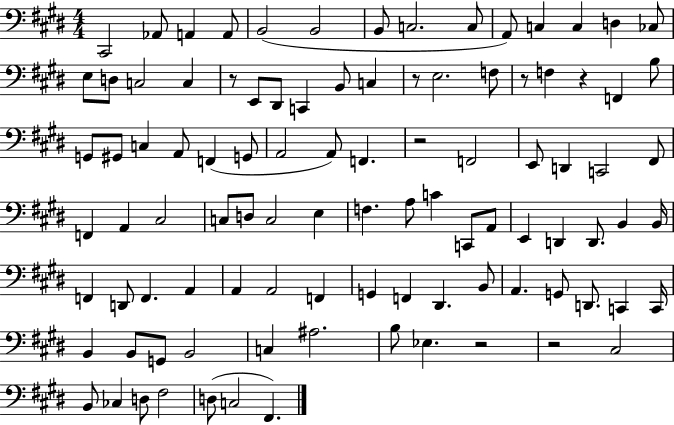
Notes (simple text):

C#2/h Ab2/e A2/q A2/e B2/h B2/h B2/e C3/h. C3/e A2/e C3/q C3/q D3/q Cb3/e E3/e D3/e C3/h C3/q R/e E2/e D#2/e C2/q B2/e C3/q R/e E3/h. F3/e R/e F3/q R/q F2/q B3/e G2/e G#2/e C3/q A2/e F2/q G2/e A2/h A2/e F2/q. R/h F2/h E2/e D2/q C2/h F#2/e F2/q A2/q C#3/h C3/e D3/e C3/h E3/q F3/q. A3/e C4/q C2/e A2/e E2/q D2/q D2/e. B2/q B2/s F2/q D2/e F2/q. A2/q A2/q A2/h F2/q G2/q F2/q D#2/q. B2/e A2/q. G2/e D2/e. C2/q C2/s B2/q B2/e G2/e B2/h C3/q A#3/h. B3/e Eb3/q. R/h R/h C#3/h B2/e Cb3/q D3/e F#3/h D3/e C3/h F#2/q.